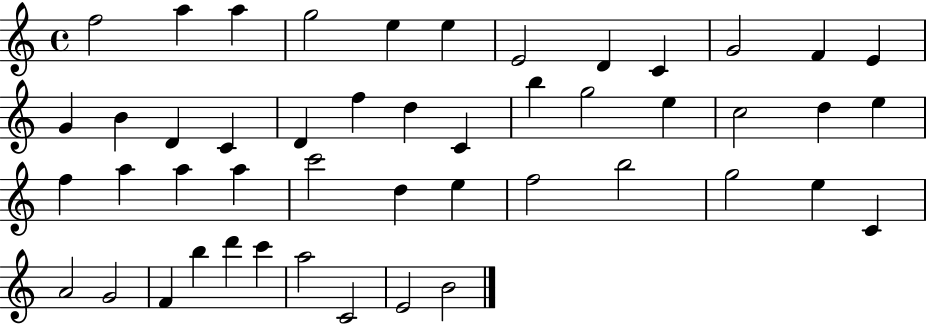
F5/h A5/q A5/q G5/h E5/q E5/q E4/h D4/q C4/q G4/h F4/q E4/q G4/q B4/q D4/q C4/q D4/q F5/q D5/q C4/q B5/q G5/h E5/q C5/h D5/q E5/q F5/q A5/q A5/q A5/q C6/h D5/q E5/q F5/h B5/h G5/h E5/q C4/q A4/h G4/h F4/q B5/q D6/q C6/q A5/h C4/h E4/h B4/h